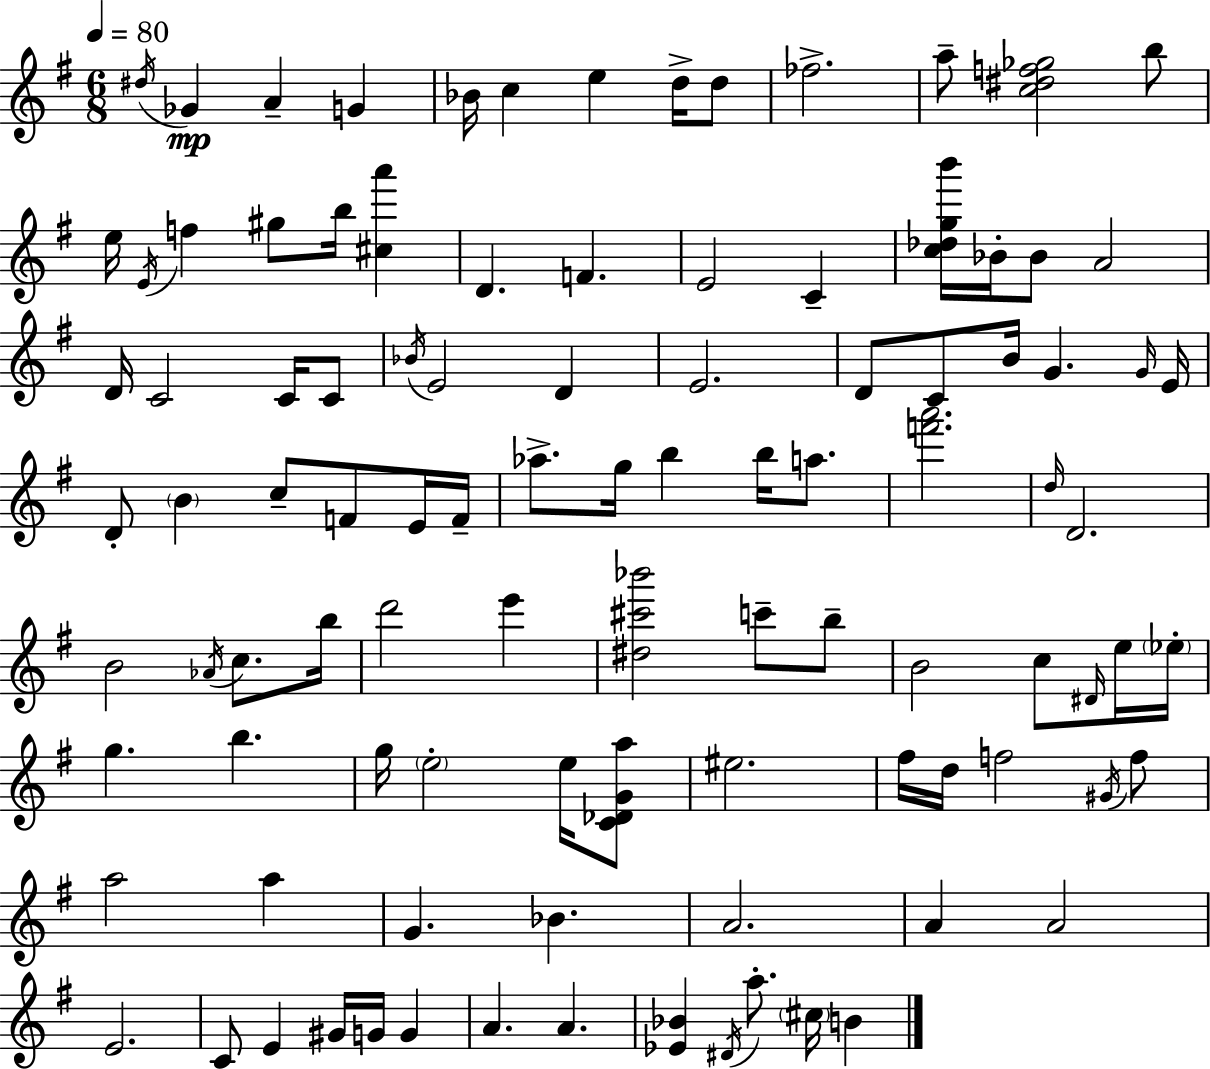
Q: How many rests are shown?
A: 0